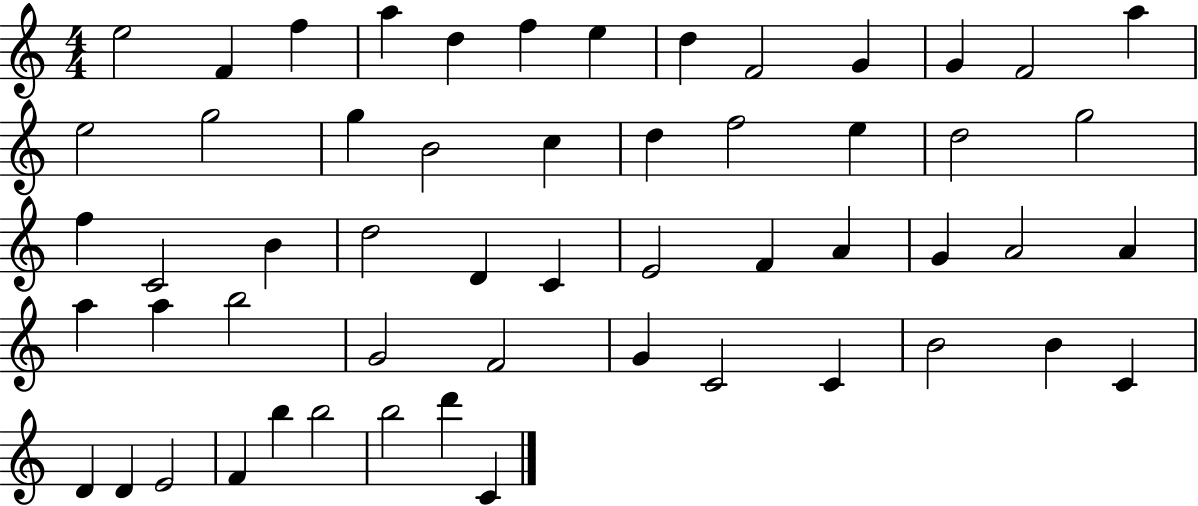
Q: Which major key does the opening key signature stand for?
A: C major